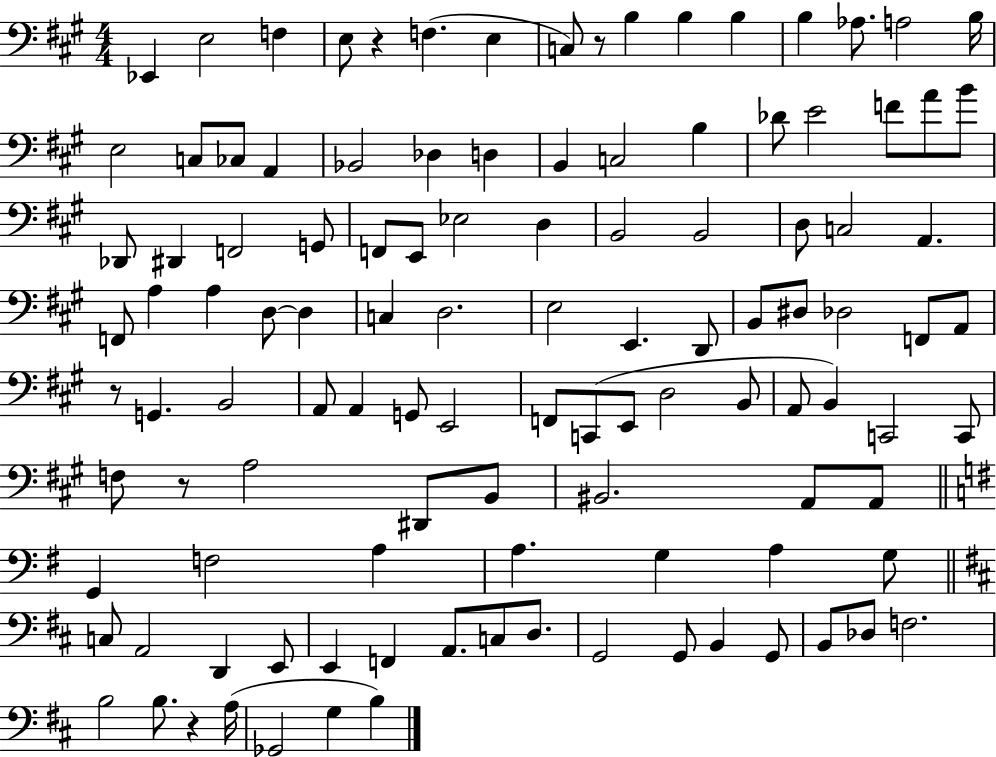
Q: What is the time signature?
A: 4/4